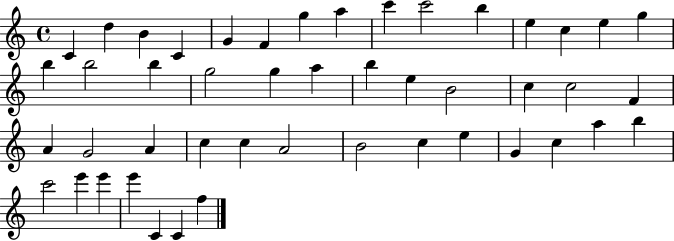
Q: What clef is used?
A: treble